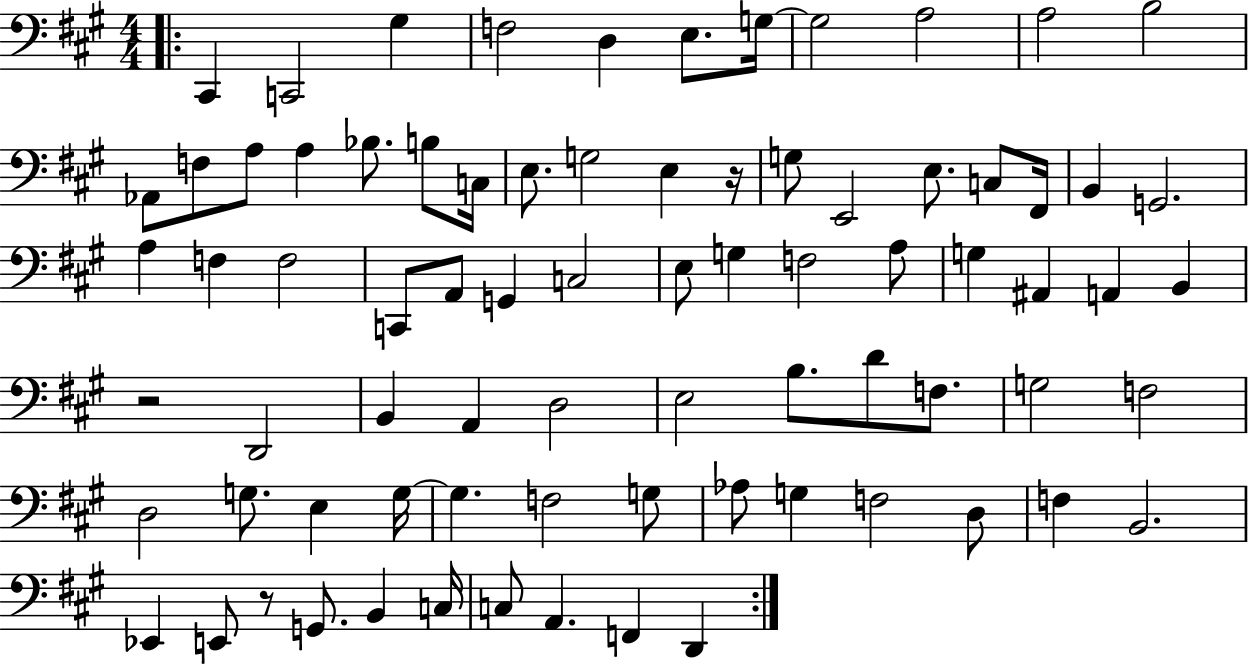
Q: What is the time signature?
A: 4/4